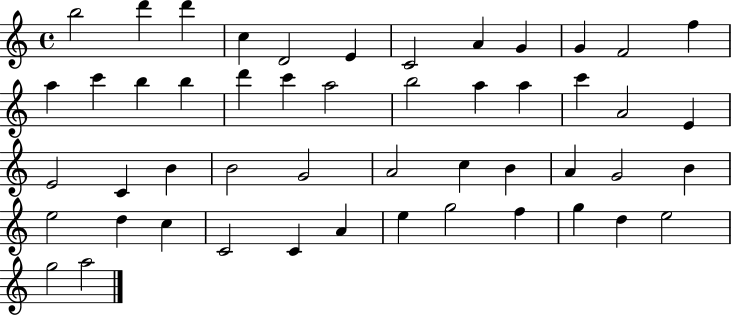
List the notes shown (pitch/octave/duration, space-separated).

B5/h D6/q D6/q C5/q D4/h E4/q C4/h A4/q G4/q G4/q F4/h F5/q A5/q C6/q B5/q B5/q D6/q C6/q A5/h B5/h A5/q A5/q C6/q A4/h E4/q E4/h C4/q B4/q B4/h G4/h A4/h C5/q B4/q A4/q G4/h B4/q E5/h D5/q C5/q C4/h C4/q A4/q E5/q G5/h F5/q G5/q D5/q E5/h G5/h A5/h